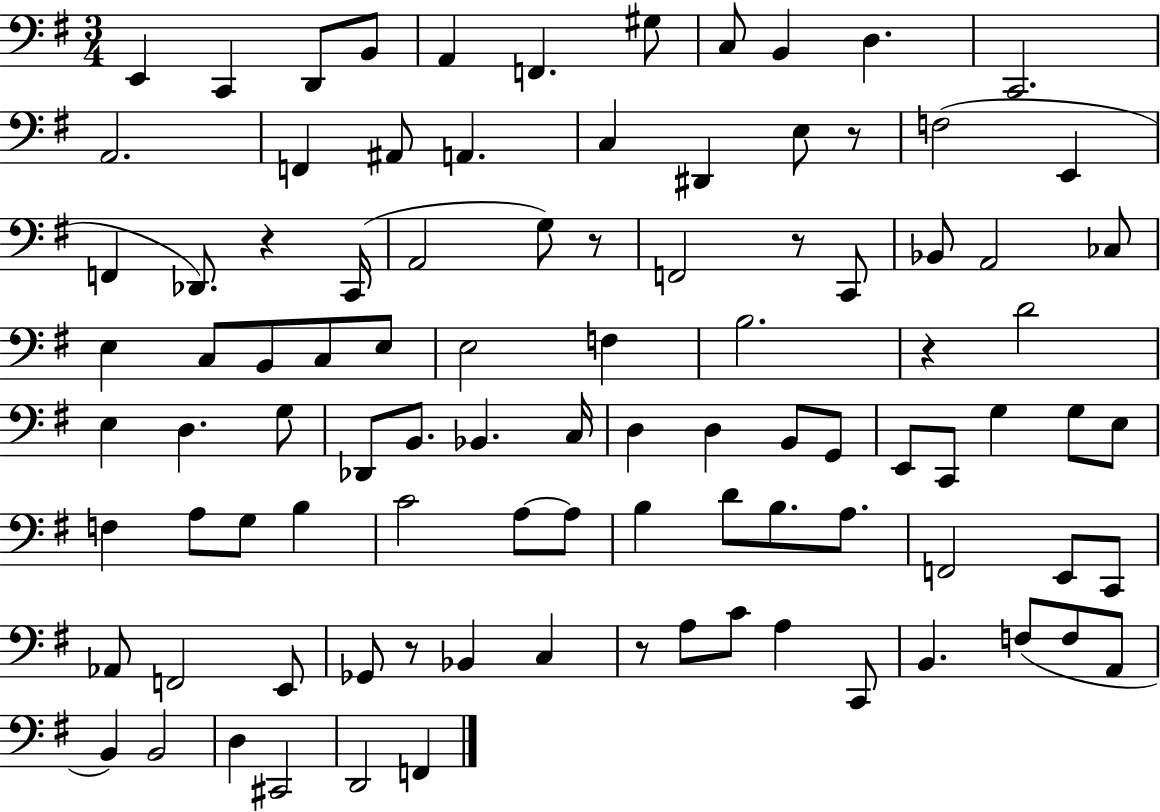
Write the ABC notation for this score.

X:1
T:
M:3/4
L:1/8
K:G clef=bass
E,,2 C,,2 D,, B,, | A,,2 =F,,3 ^G, | C, B,,2 D,3 | C,,6 |
A,,6 | =F,,2 ^A,, =A,,3 | C,2 ^D,,2 E, z | (=F,4 E,,2 |
=F,,2 _D,,3/2) z2 (C,,/2 | A,,4 G,) z | =F,,4 z C,, | _B,, A,,4 _C, |
E,2 C, B,, C, E, | E,4 =F,2 | B,6 | z2 D4 |
E,2 D,3 G, | _D,, B,,3/2 _B,,3 C,/2 | D,2 D,2 B,, G,, | E,, C,, G,2 G, E, |
=F,2 A, G, B,2 | C4 A,- A, | B,2 D B,3/2 A,3/2 | =F,,4 E,, C,, |
_A,, =F,,4 E,, | _G,, z _B,,2 C,2 | z A, C A,2 C,, | B,,3 (=F, =F, A,, |
B,,2) B,,4 | D,2 ^C,,4 | D,,4 =F,,2 |]